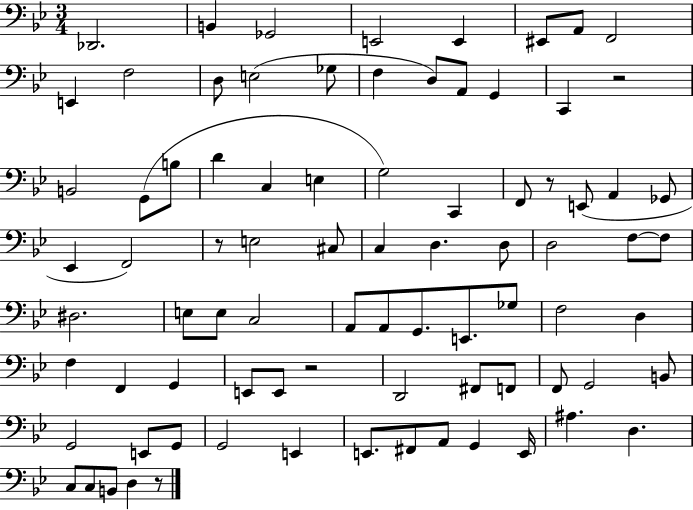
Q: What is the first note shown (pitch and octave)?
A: Db2